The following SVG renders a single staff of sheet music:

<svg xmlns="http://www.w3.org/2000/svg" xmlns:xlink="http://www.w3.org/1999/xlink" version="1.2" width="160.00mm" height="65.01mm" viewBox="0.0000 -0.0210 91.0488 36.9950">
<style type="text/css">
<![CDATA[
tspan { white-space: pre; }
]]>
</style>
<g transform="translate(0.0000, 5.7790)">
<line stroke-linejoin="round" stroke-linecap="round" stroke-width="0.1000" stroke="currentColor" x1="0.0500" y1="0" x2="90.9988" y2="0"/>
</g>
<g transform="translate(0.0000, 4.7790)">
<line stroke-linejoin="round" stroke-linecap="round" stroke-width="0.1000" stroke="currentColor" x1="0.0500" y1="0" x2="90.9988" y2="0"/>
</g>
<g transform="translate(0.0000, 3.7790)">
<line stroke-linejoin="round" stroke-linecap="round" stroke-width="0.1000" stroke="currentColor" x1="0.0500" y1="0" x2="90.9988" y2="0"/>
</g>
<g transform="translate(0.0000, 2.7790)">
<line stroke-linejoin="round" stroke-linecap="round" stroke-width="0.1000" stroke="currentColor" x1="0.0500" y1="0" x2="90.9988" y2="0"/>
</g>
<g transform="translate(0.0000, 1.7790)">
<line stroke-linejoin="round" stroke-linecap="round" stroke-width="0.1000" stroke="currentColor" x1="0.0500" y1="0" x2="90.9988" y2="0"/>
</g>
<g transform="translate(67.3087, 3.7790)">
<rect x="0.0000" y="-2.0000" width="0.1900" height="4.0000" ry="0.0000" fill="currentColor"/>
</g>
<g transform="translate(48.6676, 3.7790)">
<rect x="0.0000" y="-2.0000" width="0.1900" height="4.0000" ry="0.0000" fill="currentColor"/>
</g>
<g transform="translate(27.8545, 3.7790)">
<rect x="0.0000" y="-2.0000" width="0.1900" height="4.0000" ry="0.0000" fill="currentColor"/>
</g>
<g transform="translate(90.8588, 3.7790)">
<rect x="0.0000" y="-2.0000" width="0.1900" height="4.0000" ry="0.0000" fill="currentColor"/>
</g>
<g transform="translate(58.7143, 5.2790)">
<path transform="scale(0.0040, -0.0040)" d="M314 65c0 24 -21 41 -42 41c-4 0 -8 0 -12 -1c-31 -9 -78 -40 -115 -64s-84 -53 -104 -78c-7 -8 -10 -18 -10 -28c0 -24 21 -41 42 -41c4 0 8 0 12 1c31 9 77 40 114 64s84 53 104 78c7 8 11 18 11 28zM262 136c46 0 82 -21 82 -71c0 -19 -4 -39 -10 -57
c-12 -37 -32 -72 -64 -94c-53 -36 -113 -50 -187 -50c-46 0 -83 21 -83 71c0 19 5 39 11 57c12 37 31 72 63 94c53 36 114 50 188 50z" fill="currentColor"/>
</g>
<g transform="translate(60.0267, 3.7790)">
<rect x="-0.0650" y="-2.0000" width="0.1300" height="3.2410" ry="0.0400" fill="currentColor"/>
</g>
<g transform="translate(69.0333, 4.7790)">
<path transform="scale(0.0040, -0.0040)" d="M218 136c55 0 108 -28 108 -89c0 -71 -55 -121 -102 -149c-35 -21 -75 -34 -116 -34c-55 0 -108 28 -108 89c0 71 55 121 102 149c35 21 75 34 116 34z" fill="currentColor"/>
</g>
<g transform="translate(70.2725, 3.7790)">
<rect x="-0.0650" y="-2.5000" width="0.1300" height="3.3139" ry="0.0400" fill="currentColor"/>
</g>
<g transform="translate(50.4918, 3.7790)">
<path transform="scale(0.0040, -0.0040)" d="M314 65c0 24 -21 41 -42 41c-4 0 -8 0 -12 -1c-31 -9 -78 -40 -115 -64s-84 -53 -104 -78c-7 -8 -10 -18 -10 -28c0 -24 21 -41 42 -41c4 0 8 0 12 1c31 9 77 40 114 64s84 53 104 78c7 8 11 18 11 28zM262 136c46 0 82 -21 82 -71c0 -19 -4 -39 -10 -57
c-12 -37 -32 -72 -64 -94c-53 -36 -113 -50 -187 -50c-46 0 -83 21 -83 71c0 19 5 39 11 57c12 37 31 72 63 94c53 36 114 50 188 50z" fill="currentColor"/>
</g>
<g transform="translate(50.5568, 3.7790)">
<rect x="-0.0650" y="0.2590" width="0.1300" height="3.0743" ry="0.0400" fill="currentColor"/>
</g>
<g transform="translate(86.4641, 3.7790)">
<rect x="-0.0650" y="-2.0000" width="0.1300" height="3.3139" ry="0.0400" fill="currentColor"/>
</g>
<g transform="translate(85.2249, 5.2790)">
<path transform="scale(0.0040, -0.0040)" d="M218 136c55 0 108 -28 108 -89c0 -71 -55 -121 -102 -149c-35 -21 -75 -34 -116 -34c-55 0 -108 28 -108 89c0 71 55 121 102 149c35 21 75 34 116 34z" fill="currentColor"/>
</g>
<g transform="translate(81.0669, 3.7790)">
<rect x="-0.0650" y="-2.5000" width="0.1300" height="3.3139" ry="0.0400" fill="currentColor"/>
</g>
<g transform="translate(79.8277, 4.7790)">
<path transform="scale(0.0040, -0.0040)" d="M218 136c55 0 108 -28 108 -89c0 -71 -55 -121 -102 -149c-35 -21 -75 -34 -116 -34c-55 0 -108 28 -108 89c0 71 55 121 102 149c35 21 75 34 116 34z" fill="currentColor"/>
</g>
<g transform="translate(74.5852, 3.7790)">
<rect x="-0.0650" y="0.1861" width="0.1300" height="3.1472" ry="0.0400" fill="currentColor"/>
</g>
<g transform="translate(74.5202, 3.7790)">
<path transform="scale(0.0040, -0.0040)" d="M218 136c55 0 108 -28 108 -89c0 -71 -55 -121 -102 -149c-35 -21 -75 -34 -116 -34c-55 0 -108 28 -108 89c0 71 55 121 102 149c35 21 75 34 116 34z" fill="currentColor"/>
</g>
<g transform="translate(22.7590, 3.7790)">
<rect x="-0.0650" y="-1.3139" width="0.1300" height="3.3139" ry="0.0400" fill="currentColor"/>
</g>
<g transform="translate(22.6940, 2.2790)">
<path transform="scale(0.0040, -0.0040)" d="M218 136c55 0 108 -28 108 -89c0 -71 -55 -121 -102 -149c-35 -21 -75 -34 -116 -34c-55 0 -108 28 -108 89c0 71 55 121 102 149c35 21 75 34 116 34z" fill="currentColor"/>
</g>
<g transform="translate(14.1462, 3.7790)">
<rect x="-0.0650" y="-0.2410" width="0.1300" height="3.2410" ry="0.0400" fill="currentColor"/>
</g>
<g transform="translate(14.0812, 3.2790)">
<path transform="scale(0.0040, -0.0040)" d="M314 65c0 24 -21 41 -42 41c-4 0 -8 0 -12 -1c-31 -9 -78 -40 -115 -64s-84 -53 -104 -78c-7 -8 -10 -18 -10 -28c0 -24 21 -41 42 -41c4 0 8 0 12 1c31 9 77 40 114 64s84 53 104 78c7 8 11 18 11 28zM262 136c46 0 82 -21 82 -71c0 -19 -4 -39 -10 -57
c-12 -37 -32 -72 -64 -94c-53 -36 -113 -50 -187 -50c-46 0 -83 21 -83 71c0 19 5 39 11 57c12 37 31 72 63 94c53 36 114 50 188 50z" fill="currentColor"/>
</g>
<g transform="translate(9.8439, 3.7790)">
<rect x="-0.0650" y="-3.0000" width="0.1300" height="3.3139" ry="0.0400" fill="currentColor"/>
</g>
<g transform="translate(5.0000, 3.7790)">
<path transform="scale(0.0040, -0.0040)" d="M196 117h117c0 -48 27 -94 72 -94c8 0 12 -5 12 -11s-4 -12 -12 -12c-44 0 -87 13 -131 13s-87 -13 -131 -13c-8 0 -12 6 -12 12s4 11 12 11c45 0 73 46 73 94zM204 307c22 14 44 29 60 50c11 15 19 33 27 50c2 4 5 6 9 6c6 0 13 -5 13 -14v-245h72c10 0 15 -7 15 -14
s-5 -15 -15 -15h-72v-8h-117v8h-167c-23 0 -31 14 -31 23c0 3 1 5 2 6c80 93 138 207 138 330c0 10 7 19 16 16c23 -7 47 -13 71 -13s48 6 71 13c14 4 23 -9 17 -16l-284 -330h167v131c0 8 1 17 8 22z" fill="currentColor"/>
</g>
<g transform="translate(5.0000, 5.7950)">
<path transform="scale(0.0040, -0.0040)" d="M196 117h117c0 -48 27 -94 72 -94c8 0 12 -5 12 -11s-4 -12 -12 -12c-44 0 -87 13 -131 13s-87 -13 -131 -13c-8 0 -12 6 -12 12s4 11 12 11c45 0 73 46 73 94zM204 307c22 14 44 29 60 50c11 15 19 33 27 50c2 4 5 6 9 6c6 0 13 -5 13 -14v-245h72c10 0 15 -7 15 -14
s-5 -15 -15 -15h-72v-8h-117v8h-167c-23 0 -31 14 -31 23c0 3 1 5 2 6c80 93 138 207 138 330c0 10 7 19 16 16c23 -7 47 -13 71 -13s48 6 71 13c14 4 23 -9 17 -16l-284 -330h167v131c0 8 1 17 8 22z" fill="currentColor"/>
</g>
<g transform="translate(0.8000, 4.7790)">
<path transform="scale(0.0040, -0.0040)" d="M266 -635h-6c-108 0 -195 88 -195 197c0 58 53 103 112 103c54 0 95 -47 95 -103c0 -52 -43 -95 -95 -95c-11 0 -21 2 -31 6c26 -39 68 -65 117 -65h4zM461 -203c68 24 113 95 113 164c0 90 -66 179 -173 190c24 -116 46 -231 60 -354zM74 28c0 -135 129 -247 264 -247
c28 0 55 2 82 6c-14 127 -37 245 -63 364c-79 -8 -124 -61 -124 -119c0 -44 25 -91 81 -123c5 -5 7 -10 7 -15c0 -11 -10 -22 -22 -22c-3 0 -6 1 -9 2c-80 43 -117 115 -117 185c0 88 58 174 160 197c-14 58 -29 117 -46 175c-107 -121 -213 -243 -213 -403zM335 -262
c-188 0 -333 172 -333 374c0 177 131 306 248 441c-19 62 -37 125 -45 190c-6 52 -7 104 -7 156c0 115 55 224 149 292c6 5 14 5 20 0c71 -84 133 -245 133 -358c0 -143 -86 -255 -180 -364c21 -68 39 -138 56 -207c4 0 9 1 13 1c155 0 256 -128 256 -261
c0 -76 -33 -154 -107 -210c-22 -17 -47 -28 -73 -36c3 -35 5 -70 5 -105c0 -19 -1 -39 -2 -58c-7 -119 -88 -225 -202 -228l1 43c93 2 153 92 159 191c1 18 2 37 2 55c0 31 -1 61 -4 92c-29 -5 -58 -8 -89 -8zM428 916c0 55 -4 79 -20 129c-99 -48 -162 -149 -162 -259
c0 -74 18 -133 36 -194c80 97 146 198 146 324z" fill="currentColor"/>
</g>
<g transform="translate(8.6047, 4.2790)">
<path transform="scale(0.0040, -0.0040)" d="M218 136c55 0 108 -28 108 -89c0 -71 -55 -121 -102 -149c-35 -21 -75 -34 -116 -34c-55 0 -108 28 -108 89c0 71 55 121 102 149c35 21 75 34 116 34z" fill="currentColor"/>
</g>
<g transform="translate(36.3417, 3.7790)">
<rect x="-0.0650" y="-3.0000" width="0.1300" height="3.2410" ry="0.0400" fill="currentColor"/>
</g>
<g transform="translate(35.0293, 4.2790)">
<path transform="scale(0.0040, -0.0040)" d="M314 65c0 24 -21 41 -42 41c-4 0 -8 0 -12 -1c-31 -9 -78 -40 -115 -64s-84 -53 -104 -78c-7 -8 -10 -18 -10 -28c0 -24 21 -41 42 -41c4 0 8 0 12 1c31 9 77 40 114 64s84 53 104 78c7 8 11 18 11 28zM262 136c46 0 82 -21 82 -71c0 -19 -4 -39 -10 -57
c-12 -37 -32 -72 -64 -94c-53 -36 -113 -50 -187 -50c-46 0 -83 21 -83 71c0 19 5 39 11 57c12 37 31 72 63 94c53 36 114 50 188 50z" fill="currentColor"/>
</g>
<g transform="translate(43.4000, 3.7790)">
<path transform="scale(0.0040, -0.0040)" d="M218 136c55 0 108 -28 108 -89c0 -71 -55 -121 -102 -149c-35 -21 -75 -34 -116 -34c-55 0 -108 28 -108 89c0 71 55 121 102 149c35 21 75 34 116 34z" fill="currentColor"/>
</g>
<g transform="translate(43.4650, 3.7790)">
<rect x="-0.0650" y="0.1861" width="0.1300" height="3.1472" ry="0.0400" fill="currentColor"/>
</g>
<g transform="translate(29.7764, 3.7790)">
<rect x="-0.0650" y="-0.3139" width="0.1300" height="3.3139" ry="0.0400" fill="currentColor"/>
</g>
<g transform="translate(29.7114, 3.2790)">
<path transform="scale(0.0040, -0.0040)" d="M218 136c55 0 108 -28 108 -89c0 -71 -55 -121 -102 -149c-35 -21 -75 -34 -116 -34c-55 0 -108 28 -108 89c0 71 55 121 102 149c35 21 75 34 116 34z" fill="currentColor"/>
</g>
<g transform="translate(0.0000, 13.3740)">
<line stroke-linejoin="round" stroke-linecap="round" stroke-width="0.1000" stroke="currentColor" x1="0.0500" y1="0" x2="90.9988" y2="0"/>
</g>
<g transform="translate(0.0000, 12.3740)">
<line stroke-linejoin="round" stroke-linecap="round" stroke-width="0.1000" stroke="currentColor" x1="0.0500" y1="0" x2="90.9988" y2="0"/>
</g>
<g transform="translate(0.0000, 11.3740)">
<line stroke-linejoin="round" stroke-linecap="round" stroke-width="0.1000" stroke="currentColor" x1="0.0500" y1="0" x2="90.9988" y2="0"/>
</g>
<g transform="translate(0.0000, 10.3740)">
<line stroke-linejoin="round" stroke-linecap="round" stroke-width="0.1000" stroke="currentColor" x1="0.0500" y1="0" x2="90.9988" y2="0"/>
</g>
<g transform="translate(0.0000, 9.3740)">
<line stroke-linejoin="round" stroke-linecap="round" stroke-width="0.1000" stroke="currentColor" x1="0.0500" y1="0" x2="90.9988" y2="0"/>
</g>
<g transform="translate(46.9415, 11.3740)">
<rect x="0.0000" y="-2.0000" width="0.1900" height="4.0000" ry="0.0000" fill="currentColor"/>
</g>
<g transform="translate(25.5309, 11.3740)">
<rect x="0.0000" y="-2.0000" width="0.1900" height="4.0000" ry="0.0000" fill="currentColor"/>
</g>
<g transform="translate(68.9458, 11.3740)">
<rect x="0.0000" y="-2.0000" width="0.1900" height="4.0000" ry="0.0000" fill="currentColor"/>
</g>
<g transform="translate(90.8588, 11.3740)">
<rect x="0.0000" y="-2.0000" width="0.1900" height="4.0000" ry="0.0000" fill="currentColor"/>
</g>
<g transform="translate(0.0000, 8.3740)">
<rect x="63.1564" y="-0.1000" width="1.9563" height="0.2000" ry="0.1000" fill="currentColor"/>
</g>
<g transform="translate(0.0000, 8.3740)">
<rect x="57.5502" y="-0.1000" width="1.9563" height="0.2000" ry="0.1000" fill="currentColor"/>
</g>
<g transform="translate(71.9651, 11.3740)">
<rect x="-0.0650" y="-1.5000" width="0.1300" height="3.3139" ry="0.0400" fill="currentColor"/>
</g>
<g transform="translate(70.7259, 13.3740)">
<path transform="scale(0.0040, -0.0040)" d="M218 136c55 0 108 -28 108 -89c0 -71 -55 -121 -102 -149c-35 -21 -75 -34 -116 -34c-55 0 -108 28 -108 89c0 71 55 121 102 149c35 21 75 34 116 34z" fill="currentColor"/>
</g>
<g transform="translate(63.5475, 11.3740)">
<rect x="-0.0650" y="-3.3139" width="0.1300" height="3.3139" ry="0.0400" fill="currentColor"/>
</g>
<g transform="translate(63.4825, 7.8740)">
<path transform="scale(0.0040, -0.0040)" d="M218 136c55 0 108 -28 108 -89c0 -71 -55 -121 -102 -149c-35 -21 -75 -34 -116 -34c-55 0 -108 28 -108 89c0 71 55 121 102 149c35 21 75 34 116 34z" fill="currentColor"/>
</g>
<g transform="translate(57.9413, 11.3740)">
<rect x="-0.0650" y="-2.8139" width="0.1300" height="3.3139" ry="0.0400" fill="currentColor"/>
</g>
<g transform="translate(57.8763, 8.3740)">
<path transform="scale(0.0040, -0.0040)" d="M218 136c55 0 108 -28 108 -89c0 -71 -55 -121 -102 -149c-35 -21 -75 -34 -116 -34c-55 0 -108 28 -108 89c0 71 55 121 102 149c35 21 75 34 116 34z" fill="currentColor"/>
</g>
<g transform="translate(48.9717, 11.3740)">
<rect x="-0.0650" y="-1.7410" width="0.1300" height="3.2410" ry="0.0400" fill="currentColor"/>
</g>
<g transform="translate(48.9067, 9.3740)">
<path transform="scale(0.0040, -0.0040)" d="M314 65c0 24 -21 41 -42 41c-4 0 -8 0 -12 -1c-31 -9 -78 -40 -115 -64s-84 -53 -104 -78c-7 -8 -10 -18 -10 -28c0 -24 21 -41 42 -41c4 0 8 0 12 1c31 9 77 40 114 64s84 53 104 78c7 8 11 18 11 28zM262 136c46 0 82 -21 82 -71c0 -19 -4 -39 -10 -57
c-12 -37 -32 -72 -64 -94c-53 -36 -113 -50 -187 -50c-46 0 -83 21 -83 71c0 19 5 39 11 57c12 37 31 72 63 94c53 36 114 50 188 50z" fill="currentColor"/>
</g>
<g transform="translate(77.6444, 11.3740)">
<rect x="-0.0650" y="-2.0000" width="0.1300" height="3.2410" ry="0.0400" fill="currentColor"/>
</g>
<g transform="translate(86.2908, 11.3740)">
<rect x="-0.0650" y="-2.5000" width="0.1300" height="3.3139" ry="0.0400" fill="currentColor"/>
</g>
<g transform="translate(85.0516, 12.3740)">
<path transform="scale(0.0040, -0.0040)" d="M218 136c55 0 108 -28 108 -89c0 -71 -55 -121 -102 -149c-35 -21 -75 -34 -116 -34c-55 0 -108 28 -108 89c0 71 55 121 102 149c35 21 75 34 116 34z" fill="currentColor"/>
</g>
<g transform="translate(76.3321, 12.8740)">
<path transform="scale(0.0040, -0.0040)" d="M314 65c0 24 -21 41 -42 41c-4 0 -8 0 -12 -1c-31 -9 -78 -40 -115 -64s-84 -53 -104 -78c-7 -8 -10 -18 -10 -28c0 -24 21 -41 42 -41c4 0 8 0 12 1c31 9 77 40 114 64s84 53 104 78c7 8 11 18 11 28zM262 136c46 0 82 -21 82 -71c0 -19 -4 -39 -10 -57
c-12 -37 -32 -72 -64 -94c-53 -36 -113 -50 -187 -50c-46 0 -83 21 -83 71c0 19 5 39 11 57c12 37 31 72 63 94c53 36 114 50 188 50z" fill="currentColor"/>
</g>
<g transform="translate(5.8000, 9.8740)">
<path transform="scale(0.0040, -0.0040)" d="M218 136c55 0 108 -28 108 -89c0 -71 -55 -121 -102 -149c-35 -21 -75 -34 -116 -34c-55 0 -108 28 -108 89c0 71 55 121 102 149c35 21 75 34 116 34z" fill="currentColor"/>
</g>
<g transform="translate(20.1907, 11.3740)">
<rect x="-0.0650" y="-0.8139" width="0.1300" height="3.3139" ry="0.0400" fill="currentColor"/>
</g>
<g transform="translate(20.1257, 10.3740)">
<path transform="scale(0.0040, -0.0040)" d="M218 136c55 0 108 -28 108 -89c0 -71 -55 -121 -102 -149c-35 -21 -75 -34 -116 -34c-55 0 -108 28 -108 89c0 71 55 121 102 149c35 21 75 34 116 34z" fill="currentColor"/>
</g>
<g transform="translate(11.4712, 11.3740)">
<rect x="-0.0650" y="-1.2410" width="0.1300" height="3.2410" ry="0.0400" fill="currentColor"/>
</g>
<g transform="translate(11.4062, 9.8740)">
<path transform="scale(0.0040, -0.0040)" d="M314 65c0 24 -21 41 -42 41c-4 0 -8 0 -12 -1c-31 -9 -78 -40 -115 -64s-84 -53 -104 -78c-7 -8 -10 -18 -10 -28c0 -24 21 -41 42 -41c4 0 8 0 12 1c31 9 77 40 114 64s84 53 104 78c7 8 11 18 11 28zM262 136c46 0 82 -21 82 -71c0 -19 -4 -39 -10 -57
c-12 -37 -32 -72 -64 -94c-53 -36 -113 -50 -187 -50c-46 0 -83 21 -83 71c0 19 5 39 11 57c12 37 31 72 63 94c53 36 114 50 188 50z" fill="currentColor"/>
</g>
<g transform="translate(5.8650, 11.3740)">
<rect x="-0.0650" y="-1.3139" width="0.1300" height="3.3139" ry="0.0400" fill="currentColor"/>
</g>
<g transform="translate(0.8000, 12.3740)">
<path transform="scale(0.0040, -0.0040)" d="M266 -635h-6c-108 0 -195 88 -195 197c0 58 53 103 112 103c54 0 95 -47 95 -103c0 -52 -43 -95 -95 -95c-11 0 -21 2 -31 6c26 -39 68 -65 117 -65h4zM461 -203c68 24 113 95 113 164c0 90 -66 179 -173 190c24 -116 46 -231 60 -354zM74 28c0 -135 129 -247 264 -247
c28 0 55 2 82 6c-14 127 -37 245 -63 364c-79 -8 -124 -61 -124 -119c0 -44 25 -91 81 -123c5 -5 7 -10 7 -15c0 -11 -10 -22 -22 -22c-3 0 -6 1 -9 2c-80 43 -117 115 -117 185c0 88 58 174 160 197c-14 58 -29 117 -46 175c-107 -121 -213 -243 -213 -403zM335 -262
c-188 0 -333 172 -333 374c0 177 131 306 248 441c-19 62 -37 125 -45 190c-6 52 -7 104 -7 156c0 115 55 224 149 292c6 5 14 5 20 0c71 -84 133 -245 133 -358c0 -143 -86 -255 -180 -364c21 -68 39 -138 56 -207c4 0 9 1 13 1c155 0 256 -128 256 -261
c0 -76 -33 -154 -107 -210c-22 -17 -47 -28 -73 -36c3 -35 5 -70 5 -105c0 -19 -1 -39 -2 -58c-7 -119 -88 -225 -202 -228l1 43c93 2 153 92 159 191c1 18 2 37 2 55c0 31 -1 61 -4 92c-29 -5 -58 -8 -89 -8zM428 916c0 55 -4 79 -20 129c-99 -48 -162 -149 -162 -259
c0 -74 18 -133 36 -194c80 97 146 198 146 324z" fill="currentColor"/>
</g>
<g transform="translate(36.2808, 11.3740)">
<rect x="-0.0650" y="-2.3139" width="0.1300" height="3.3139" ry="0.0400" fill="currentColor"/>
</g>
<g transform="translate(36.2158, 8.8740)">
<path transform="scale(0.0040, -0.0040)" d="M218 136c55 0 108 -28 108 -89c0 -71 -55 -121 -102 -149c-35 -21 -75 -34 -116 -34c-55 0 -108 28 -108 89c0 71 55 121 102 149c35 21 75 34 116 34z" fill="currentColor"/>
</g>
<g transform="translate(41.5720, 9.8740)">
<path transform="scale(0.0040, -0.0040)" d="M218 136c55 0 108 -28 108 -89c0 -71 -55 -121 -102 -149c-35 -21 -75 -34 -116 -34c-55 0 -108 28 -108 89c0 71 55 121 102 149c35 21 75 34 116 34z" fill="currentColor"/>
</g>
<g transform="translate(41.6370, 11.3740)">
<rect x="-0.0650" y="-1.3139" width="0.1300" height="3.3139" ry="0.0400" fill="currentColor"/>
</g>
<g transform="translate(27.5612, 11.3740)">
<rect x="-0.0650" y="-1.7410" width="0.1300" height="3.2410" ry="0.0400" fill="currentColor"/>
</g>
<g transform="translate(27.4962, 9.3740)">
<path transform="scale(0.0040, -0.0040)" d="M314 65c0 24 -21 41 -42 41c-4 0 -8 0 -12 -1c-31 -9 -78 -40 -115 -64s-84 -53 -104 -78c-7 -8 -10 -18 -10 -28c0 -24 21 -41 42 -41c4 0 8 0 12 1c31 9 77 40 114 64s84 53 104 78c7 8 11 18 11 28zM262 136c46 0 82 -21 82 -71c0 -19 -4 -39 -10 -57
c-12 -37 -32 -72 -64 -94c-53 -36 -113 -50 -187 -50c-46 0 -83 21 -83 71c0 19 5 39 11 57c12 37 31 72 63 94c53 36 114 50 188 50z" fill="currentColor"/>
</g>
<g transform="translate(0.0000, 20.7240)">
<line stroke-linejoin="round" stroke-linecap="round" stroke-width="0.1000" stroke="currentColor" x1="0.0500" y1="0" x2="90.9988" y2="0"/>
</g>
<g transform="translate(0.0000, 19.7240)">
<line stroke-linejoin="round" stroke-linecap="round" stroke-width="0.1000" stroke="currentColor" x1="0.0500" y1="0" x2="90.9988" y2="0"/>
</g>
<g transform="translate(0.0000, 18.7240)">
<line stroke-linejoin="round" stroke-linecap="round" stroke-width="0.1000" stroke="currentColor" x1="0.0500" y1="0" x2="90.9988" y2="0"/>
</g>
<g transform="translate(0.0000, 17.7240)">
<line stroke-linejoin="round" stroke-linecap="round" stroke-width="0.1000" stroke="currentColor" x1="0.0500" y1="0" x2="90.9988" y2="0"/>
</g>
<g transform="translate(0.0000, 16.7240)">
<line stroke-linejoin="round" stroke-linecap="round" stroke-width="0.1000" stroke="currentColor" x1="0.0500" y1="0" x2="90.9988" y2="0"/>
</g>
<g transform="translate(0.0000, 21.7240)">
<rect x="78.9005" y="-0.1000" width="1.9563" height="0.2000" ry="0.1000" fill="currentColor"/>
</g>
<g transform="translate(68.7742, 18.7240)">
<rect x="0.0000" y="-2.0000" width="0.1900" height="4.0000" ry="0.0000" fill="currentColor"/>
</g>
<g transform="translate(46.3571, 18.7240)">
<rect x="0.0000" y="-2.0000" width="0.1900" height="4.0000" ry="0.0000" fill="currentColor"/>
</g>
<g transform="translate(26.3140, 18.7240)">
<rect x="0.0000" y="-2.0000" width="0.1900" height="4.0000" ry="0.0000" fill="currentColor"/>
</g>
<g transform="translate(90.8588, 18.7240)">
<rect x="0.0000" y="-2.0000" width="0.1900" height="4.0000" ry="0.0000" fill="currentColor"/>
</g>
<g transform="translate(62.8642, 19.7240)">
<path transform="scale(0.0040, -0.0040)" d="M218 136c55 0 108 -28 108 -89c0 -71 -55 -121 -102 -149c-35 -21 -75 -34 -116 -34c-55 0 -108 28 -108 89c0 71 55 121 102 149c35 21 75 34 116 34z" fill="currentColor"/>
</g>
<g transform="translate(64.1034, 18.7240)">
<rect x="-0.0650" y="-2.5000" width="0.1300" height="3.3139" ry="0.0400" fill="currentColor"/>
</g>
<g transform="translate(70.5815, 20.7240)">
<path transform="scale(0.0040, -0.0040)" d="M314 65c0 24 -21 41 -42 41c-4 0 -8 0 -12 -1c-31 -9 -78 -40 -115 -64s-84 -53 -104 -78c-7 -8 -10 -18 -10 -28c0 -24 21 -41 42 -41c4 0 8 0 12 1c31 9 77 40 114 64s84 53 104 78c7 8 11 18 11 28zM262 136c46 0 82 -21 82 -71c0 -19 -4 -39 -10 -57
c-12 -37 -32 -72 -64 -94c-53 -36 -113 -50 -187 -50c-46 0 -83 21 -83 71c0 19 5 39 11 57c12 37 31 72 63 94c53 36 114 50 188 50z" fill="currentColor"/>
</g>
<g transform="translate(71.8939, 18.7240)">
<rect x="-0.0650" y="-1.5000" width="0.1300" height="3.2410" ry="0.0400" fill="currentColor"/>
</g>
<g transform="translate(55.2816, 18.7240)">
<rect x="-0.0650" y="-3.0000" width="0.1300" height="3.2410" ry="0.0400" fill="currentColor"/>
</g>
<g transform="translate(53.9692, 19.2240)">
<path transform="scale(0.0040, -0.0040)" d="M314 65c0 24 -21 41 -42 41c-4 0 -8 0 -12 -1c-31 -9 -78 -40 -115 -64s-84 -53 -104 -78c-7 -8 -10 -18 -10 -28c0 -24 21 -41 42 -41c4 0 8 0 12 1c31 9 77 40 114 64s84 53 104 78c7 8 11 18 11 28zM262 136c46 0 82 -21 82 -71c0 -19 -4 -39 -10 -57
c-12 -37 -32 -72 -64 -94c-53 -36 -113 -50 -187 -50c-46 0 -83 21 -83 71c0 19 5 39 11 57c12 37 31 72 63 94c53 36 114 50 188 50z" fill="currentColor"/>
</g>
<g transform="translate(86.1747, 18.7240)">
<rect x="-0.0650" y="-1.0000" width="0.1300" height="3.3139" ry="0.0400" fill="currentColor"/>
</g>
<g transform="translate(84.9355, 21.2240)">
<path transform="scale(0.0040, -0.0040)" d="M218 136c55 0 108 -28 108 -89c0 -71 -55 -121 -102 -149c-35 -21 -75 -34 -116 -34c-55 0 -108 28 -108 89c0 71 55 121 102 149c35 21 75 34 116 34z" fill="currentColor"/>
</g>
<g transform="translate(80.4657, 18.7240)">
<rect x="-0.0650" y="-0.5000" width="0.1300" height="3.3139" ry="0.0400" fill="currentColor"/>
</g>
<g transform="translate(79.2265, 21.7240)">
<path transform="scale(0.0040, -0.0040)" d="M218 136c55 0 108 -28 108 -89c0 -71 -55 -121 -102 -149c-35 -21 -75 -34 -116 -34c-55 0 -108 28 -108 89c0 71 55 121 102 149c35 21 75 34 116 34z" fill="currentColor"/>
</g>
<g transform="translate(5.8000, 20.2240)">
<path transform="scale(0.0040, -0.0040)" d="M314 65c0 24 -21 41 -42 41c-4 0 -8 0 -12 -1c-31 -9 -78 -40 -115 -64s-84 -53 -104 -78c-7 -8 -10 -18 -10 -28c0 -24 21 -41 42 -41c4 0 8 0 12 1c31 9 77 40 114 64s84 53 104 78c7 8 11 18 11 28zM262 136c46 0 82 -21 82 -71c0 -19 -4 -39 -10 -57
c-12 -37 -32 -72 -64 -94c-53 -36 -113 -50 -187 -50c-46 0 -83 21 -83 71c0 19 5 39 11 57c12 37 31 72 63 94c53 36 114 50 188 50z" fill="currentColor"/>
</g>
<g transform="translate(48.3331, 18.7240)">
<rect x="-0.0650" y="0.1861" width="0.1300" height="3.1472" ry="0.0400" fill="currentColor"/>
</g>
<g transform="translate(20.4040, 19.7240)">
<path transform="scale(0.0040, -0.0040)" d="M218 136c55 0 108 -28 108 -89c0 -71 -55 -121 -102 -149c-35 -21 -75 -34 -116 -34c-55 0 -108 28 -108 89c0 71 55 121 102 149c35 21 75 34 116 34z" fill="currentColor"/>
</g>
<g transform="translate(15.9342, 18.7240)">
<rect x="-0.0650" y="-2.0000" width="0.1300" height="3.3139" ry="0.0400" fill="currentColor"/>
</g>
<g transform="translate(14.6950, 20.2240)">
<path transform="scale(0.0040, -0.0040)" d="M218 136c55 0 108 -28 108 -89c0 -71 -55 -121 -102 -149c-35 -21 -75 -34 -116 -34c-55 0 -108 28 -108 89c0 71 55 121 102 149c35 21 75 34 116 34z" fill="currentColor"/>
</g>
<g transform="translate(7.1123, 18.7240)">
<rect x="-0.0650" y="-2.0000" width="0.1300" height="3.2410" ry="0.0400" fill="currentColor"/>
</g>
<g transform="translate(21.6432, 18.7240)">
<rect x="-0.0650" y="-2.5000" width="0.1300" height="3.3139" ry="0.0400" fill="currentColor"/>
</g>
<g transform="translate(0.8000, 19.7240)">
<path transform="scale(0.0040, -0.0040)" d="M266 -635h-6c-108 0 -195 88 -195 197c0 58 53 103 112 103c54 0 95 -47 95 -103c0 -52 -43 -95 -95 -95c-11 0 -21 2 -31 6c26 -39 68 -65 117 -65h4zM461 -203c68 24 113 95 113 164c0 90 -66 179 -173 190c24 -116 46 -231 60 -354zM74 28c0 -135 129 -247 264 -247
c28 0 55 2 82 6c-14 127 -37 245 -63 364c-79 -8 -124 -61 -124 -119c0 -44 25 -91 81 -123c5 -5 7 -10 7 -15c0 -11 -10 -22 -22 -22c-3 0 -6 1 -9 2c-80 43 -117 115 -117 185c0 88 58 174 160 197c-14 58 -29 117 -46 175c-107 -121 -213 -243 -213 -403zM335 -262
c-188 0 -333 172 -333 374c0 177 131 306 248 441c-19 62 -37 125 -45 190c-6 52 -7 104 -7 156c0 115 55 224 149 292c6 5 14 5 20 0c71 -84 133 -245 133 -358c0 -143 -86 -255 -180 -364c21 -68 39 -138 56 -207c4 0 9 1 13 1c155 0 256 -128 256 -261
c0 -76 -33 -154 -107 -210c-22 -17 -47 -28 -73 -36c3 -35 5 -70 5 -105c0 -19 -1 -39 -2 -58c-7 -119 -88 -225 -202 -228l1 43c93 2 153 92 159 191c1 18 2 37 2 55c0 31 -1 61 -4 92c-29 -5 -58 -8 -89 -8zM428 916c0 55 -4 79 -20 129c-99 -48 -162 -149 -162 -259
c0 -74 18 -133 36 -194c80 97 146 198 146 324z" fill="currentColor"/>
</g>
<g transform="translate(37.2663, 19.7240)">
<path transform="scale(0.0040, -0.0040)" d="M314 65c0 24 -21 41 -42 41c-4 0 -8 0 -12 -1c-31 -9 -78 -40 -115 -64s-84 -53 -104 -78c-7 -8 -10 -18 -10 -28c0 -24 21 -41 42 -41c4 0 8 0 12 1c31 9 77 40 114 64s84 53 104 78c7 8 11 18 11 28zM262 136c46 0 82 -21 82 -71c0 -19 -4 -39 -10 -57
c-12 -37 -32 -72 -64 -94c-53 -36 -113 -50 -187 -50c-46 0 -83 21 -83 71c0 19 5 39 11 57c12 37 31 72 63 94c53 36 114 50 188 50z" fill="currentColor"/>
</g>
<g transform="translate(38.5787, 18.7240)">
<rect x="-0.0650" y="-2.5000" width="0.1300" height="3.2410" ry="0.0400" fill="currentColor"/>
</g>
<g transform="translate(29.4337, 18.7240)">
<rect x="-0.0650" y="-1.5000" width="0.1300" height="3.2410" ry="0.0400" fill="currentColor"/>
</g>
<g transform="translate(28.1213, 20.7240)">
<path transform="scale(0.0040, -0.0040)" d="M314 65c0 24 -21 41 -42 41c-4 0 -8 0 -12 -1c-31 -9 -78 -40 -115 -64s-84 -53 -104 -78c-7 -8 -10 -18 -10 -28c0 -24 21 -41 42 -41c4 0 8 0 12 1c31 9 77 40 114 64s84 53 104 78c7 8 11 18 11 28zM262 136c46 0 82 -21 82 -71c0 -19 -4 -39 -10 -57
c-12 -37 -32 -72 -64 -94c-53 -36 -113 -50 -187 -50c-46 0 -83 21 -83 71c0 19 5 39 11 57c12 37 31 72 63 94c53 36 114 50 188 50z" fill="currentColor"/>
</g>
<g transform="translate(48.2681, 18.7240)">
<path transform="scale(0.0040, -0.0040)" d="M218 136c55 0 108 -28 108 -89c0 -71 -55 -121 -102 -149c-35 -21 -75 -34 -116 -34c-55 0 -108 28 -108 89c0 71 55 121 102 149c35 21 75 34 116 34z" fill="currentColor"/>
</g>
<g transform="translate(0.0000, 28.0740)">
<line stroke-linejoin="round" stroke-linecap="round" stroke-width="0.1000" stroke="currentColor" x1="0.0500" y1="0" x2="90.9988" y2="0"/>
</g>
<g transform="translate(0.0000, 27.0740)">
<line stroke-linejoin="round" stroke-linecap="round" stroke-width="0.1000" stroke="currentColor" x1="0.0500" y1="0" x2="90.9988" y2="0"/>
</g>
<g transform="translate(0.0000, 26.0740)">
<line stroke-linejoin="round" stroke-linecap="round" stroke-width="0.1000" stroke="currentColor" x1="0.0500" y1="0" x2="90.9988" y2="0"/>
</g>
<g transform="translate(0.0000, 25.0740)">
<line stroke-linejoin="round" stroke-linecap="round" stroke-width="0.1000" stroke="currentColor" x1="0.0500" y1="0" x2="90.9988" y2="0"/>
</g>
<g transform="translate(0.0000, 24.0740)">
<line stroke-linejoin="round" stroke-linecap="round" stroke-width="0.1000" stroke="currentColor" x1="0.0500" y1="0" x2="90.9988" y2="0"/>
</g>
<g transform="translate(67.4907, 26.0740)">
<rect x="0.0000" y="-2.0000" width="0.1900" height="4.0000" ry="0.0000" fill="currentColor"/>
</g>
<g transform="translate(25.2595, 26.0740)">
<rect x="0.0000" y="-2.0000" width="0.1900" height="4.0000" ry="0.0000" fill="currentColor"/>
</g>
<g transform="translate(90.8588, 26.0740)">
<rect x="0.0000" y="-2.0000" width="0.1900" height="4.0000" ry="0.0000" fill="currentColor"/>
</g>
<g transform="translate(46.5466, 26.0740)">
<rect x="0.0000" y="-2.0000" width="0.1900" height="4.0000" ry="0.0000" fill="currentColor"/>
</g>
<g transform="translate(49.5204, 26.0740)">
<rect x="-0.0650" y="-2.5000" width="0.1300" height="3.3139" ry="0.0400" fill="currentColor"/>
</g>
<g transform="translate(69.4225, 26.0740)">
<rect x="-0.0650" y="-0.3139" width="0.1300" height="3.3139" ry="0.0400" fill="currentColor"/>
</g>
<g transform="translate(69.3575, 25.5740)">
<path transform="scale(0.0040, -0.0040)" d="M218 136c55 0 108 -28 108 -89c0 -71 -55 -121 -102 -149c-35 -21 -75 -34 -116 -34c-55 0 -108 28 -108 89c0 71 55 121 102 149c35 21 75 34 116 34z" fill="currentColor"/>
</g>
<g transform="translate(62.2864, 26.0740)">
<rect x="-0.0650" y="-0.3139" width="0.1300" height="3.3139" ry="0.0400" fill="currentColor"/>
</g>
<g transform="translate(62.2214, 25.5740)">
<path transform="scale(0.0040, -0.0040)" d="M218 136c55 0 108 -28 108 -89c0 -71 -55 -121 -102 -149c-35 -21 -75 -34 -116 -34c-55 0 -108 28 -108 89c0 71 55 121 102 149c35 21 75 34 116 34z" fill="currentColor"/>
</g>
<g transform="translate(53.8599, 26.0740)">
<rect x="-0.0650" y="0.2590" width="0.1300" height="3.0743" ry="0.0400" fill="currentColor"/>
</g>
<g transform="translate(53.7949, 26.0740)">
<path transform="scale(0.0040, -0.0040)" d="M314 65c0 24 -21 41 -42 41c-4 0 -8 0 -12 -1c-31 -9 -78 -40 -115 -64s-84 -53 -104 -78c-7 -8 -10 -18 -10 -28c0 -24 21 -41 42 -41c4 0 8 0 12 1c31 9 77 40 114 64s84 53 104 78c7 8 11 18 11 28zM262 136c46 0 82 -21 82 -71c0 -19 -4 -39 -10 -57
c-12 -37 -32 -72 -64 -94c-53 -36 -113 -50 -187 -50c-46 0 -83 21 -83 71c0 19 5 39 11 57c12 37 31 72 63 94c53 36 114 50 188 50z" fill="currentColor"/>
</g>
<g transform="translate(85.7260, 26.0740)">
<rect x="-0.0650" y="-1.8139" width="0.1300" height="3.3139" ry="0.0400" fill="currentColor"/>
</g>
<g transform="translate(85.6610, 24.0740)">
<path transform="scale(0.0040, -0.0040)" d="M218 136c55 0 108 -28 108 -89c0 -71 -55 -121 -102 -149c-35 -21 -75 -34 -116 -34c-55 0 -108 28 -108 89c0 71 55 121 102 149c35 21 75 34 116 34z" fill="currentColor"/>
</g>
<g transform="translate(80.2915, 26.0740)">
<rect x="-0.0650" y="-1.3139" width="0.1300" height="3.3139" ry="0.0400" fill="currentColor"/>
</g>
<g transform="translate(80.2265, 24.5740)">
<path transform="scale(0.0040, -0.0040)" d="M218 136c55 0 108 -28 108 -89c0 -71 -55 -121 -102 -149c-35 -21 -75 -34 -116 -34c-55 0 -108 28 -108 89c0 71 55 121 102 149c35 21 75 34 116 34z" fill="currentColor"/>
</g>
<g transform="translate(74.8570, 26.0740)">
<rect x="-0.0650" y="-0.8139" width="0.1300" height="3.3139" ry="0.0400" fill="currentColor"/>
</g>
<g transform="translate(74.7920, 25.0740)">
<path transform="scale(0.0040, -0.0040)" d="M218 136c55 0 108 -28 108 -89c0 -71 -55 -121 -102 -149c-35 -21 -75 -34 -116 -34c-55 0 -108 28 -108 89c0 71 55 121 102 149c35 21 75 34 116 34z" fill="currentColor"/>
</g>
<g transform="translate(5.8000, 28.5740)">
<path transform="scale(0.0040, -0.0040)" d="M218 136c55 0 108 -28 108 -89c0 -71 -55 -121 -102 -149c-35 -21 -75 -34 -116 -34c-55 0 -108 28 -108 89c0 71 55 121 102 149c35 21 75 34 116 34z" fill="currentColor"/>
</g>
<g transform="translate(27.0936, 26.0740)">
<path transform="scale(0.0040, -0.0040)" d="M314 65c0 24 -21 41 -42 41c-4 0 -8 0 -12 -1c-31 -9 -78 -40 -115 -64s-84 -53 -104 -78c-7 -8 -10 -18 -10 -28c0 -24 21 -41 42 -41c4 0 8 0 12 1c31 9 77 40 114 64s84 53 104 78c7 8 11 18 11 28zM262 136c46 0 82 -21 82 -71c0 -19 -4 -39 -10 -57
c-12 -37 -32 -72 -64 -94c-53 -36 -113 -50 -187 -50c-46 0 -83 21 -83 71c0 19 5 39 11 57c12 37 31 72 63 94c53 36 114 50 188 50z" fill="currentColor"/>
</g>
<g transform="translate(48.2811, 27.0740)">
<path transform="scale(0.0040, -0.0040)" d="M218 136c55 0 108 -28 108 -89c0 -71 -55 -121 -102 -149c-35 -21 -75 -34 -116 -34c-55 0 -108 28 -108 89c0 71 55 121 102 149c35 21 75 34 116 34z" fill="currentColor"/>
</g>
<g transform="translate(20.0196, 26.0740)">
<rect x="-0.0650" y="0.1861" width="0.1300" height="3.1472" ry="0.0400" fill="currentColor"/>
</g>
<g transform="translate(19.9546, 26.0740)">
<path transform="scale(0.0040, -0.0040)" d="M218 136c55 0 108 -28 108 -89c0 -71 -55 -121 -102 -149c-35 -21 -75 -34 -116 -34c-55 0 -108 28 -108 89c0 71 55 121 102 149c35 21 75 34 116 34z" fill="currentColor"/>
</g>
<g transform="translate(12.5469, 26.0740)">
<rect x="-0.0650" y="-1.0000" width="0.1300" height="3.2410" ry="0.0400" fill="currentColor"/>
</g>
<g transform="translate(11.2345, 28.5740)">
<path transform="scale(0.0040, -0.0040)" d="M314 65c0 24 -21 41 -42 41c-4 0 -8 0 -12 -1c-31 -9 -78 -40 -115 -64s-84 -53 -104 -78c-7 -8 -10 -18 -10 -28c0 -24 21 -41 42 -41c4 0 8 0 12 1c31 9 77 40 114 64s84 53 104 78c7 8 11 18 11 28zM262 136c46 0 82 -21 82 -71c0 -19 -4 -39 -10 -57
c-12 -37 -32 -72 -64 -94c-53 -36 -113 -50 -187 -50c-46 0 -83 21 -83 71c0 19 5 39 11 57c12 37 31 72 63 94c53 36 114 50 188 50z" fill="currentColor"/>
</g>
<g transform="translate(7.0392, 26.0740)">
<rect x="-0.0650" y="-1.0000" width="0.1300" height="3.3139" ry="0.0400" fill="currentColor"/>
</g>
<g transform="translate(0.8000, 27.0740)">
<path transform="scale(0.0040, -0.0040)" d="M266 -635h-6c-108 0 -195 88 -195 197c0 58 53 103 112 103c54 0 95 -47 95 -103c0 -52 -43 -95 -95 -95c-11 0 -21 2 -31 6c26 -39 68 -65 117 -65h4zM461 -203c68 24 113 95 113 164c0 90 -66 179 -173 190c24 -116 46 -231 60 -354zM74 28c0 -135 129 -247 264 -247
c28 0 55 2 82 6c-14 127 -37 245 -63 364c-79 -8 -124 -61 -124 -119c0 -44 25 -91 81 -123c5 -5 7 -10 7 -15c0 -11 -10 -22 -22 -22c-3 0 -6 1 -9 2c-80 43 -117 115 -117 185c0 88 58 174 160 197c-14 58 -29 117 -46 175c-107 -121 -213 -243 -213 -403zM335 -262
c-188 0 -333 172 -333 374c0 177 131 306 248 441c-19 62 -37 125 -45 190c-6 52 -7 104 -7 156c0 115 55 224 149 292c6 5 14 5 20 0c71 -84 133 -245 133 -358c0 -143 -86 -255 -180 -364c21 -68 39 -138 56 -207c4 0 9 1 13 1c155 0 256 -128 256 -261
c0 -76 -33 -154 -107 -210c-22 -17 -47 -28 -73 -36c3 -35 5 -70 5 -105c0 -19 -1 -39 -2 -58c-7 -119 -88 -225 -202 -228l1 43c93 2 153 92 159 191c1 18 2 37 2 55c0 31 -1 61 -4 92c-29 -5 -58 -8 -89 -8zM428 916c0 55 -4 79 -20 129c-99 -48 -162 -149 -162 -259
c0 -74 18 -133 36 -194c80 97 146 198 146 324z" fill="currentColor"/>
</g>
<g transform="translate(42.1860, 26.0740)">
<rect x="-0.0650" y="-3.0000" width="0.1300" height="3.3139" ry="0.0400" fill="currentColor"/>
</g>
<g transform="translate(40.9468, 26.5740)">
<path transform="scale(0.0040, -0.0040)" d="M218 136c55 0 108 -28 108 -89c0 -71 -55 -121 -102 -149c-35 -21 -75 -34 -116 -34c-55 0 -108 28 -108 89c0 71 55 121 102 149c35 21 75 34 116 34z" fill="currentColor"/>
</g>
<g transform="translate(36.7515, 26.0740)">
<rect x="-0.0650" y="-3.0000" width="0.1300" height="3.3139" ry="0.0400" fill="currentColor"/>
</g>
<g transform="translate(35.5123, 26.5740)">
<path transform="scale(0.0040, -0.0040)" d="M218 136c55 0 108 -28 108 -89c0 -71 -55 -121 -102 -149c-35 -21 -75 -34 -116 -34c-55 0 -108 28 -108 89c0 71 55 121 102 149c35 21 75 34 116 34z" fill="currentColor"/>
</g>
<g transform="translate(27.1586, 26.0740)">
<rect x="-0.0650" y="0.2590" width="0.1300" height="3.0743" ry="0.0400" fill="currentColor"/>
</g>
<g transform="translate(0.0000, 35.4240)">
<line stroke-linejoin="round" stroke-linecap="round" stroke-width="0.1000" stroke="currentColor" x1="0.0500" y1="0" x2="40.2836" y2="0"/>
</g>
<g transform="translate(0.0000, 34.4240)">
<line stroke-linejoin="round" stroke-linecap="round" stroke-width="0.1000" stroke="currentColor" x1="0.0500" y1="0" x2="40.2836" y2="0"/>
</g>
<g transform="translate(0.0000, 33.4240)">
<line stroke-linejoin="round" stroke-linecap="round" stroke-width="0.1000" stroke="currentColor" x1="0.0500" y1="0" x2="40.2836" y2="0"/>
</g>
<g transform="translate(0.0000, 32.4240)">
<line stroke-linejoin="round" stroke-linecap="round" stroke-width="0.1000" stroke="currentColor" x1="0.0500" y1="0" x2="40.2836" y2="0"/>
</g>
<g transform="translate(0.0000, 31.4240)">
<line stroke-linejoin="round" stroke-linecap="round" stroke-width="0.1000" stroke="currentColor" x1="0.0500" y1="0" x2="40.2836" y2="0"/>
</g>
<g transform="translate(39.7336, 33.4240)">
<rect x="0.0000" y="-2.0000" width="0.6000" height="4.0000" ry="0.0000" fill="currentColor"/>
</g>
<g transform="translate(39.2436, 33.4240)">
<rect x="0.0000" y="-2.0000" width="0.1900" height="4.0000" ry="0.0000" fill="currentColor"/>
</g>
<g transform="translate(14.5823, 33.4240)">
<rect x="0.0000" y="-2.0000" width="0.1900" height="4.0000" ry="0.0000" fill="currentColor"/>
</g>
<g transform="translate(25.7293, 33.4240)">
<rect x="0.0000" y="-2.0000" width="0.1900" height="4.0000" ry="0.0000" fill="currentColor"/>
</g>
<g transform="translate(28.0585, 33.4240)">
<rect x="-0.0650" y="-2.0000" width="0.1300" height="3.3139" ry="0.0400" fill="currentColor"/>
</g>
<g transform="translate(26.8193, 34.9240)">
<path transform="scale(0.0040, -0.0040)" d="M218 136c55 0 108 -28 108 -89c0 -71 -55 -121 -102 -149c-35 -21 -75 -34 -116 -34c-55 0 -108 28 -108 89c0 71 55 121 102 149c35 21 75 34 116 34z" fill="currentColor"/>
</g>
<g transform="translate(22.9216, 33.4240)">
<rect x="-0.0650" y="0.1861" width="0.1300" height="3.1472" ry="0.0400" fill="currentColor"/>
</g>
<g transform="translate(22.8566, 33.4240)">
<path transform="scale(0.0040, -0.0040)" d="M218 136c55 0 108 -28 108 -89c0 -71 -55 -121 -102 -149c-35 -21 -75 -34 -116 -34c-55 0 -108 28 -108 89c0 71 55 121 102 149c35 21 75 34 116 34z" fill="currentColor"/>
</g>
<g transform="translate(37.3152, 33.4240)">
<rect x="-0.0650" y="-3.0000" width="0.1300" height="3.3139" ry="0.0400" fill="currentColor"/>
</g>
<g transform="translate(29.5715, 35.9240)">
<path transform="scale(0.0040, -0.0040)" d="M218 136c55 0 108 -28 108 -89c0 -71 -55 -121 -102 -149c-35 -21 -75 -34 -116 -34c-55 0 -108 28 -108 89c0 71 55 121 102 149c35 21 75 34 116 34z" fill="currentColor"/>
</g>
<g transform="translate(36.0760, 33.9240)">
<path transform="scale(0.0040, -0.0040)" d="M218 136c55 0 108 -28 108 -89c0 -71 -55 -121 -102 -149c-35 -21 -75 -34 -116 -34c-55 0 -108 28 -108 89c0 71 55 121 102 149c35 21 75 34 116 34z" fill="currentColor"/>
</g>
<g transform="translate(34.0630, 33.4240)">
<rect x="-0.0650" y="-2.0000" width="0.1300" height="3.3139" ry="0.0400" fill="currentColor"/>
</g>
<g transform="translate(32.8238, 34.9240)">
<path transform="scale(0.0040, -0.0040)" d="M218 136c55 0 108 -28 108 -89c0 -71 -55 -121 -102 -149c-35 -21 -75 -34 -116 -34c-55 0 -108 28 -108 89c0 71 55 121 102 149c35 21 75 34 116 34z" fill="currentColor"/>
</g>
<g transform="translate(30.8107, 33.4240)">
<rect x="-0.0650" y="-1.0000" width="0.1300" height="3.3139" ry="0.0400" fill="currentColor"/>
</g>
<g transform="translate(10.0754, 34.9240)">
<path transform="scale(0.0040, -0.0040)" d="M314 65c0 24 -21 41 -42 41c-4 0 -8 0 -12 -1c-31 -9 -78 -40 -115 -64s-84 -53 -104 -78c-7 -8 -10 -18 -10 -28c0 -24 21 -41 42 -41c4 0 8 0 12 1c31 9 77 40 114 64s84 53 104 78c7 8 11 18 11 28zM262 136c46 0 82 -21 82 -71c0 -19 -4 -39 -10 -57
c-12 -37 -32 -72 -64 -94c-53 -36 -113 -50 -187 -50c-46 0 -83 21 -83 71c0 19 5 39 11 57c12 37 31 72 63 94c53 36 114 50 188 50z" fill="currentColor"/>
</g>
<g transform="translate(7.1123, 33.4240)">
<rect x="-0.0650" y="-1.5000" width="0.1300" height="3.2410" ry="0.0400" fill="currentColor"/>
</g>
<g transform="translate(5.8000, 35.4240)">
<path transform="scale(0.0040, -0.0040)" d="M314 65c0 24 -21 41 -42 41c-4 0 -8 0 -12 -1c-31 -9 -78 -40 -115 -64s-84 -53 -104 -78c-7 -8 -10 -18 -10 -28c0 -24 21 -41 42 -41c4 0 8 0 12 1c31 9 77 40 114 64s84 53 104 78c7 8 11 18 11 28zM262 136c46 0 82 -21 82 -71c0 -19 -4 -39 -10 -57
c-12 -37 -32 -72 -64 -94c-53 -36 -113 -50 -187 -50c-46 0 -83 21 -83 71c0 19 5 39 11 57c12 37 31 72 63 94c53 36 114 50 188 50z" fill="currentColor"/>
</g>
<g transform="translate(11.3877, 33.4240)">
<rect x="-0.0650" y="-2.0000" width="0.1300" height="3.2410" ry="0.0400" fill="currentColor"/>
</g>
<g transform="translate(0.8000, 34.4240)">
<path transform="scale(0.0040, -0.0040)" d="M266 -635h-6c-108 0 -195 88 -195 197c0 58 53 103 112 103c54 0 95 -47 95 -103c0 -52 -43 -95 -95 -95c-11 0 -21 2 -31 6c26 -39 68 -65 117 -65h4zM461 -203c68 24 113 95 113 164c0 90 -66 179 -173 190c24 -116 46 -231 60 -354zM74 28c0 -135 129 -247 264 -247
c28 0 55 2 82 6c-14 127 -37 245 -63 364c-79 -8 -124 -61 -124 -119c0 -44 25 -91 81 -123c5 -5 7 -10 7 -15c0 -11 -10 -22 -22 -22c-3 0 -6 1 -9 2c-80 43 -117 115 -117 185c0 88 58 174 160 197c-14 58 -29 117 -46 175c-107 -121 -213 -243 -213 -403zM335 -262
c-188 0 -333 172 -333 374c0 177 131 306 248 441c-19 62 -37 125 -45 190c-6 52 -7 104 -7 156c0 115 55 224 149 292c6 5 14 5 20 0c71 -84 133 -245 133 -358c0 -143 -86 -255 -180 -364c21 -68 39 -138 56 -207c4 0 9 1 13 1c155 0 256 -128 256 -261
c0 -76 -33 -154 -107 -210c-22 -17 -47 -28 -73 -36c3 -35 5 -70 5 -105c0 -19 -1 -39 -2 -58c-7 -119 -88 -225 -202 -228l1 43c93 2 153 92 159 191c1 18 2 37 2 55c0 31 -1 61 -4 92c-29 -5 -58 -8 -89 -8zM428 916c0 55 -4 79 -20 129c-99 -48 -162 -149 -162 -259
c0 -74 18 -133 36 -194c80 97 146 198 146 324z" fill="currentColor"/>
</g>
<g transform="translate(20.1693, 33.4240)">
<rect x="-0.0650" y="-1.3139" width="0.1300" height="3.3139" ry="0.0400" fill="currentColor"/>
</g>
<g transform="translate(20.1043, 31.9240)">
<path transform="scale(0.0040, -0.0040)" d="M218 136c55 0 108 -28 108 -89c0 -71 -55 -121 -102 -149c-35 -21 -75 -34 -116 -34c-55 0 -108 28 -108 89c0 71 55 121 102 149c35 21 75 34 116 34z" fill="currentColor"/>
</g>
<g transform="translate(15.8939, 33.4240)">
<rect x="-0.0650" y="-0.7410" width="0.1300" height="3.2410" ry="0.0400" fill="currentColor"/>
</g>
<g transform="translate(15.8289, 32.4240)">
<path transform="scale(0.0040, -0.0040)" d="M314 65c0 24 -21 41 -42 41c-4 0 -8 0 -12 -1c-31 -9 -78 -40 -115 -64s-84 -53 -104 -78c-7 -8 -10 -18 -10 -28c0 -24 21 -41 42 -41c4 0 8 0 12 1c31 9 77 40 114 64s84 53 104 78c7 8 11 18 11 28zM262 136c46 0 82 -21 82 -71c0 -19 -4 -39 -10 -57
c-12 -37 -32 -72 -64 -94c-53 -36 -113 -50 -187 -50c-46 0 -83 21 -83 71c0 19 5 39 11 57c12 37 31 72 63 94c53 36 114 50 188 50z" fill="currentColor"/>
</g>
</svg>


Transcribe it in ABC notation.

X:1
T:
M:4/4
L:1/8
K:C
A2 c4 e2 | c2 A4 B2 | B4 F4 | G2 B2 G2 F2 |
e2 e4 d2 | f4 g2 e2 | f4 a2 b2 | E2 F4 G2 |
F4 F2 G2 | E4 G4 | B2 A4 G2 | E4 C2 D2 |
D2 D4 B2 | B4 A2 A2 | G2 B4 c2 | c2 d2 e2 f2 |
E4 F4 | d4 e2 B2 | F2 D2 F2 A2 |]